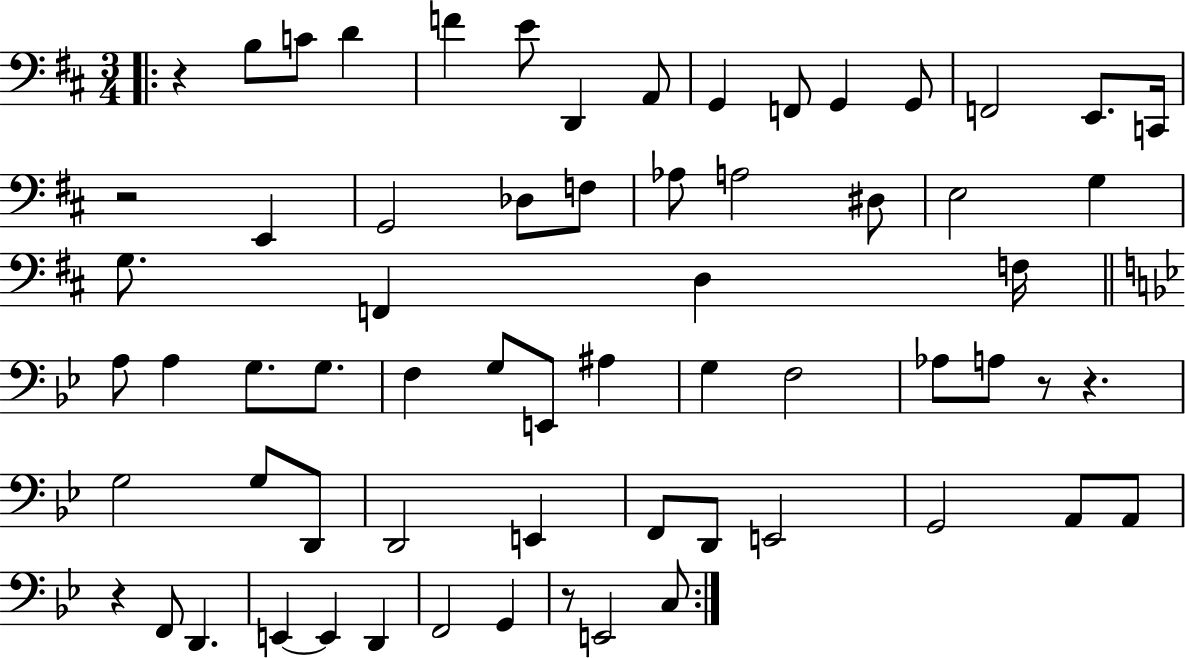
X:1
T:
M:3/4
L:1/8
K:D clef=bass
|: z2 B, =C D2 | =F2 E D,,2 A,, | G,,2 =F,, G,,2 G,, | =F,,4 E,,3/2 =C,,/2 |
z4 E,,2 | G,,4 _D, =F, | _A, =A,4 ^D, | E,4 G,2 |
G,3/2 =F,,2 D,2 =F,/2 ||
K:Bb clef=bass
A, A,2 G,3/2 G,3/2 | F,2 G, =E,, ^A,2 | G,2 F,4 | _A, =A, z z3 |
G,4 G, D,, | D,,4 =E,,2 | F,, D,, =E,,4 | G,,4 A,, A,, |
z2 F,, D,,3 | =E,,2- =E,,2 D,,2 | F,,4 G,,2 | z =E,,4 C, :|